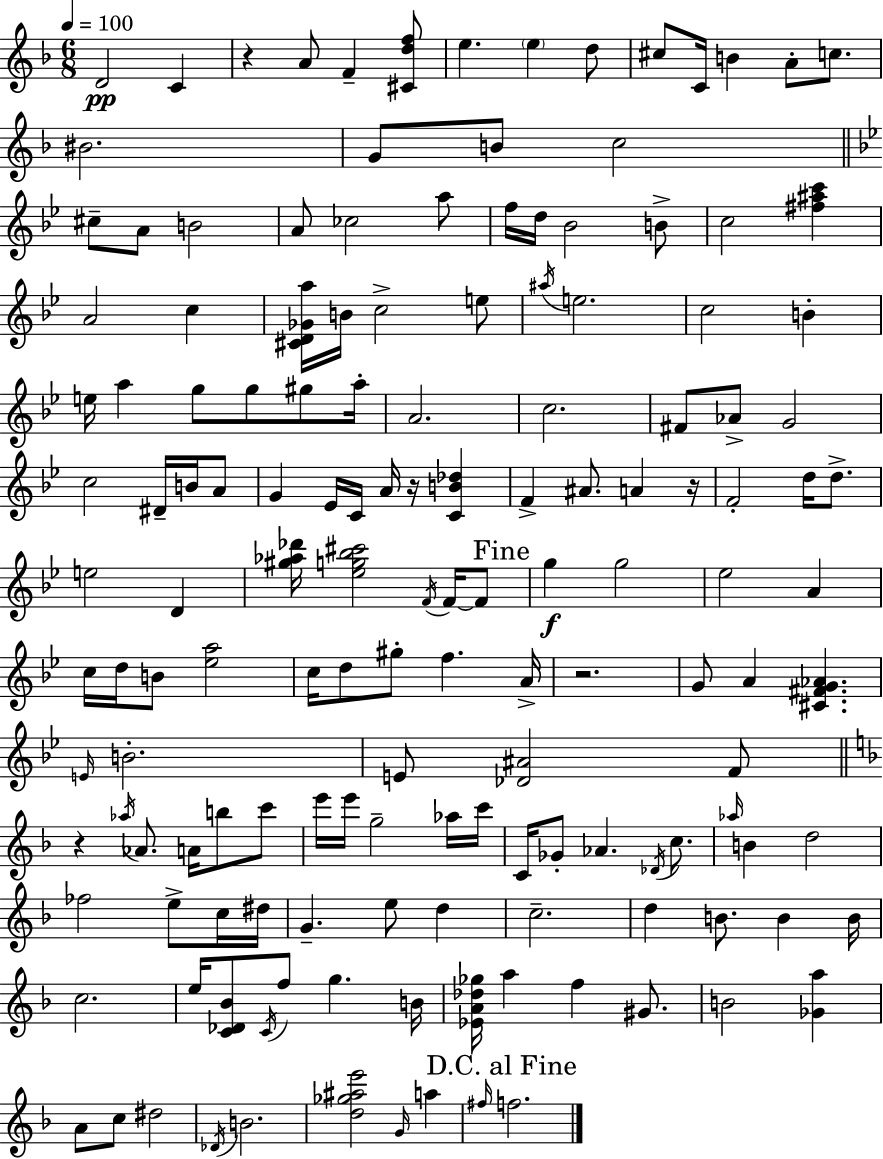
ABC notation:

X:1
T:
M:6/8
L:1/8
Q:1/4=100
K:F
!pp!D4 C2 | z2 A !tenuto!F2 [^Cdf] | e3 e2 d | ^c =C/2 =B2 .A =c3/2 |
^B6 | G =B c4 ||
K:Bb
!tenuto!^c A =B4 | A _c4 a | f/2 d/2 B4 !accent!=B | c4 [^f^ac']2 |
A4 c2 | [^CD_Ga]/2 =B/2 !accent!=c4 =e | {/^a/2} =e6 | c4 .=B2 |
=e/2 a2 g g ^g .a/2 | A6 | c6 | ^F !accent!_A G4 |
c4 !tenuto!^D/2 =B/2 A | G2 E/2 C/2 A/2 z/2 [C=B_d]2 | !accent!F2 ^A3/2 =A2 z/2 | .F4 d/2 !accent!d3/2 |
=e4 D2 | [^g_a_d']/2 [e=gb^c']4 {/F/2} F/2- F "^Fine"| !f!g2 g4 | e4 A2 |
c/2 d/2 =B [ea]4 | c/2 d .^g f3 !accent!A/2 | z6 | G A2 [^C^FG_A]3 |
{=E/2} .=B6 | =E [_D^A]4 F ||
K:F
z2 {/_a/2} _A3/2 =A/2 =b c' | e'/2 e'/2 !tenuto!g4 _a/2 c'/2 | C/2 ._G _A3 {/_D/2} c3/2 | {_a/2} =B2 d4 |
_f4 !accent!e c/2 ^d/2 | !tenuto!G3 e d2 | !tenuto!c6 | d2 =B3/2 =B2 =B/2 |
c6 | e/2 [C_DB] {/C/2} f g3 =B/2 | [_EA_d_g]/2 a2 f2 ^G3/2 | =B4 [_Ga]2 |
A c ^d4 | {/_D/2} =B6 | [d_g^ae']4 {=G/2} =a2 | {^f/2} =f6 "^D.C. al Fine"|]